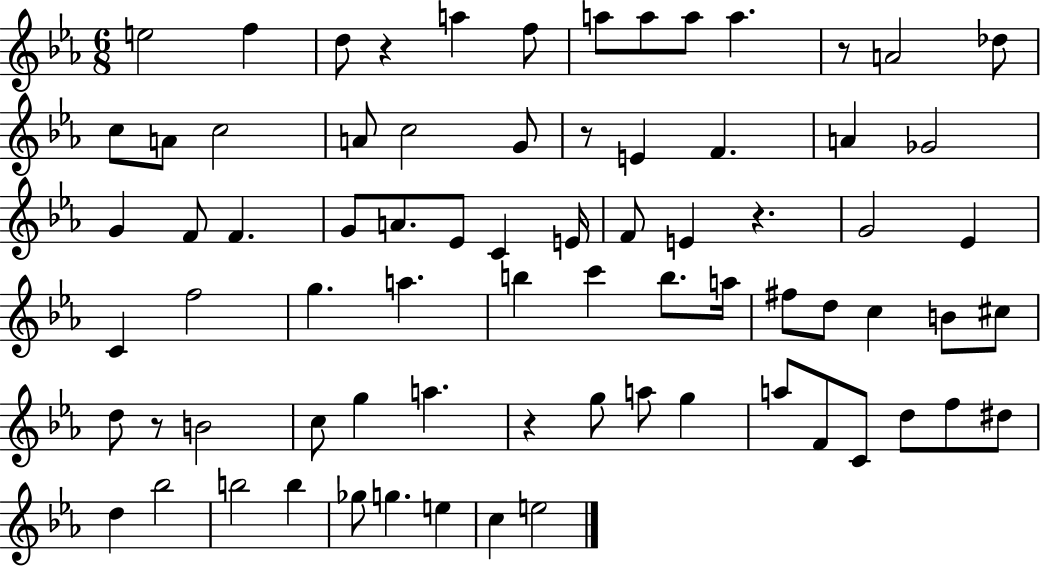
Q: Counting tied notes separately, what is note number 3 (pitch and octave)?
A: D5